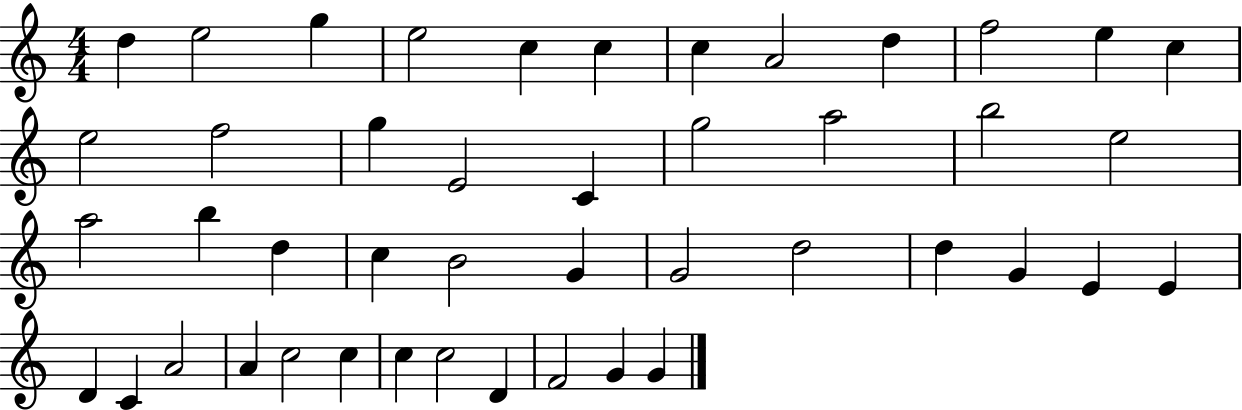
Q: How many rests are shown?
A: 0